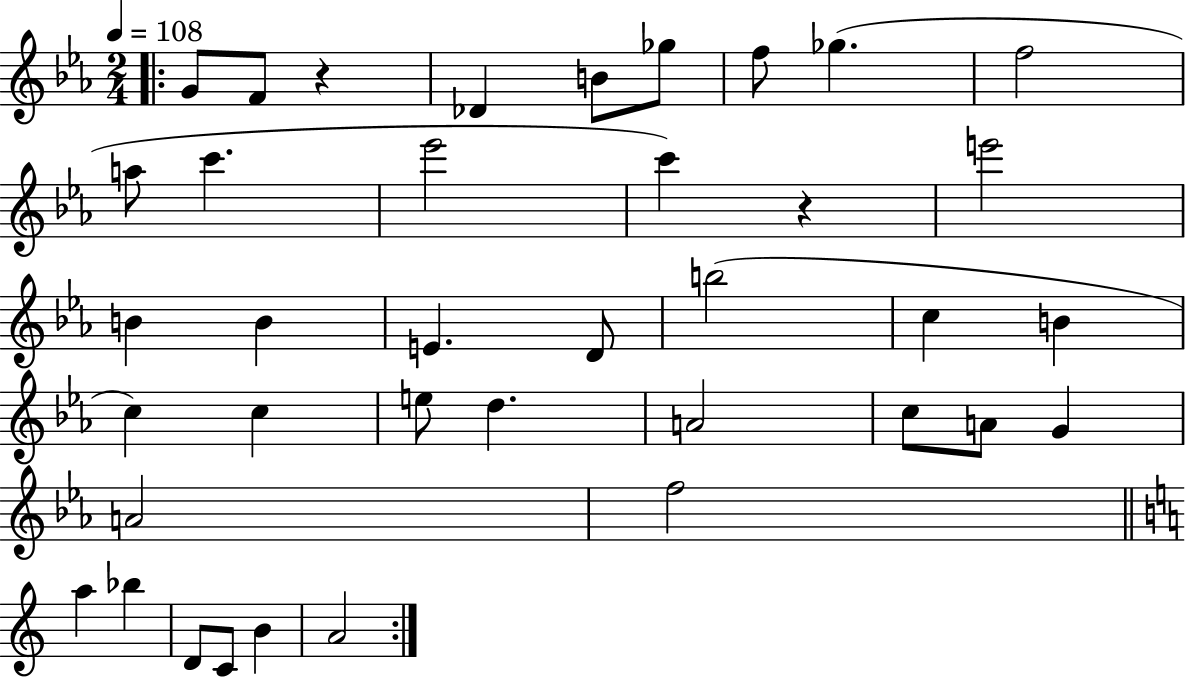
{
  \clef treble
  \numericTimeSignature
  \time 2/4
  \key ees \major
  \tempo 4 = 108
  \repeat volta 2 { \bar ".|:" g'8 f'8 r4 | des'4 b'8 ges''8 | f''8 ges''4.( | f''2 | \break a''8 c'''4. | ees'''2 | c'''4) r4 | e'''2 | \break b'4 b'4 | e'4. d'8 | b''2( | c''4 b'4 | \break c''4) c''4 | e''8 d''4. | a'2 | c''8 a'8 g'4 | \break a'2 | f''2 | \bar "||" \break \key c \major a''4 bes''4 | d'8 c'8 b'4 | a'2 | }
}